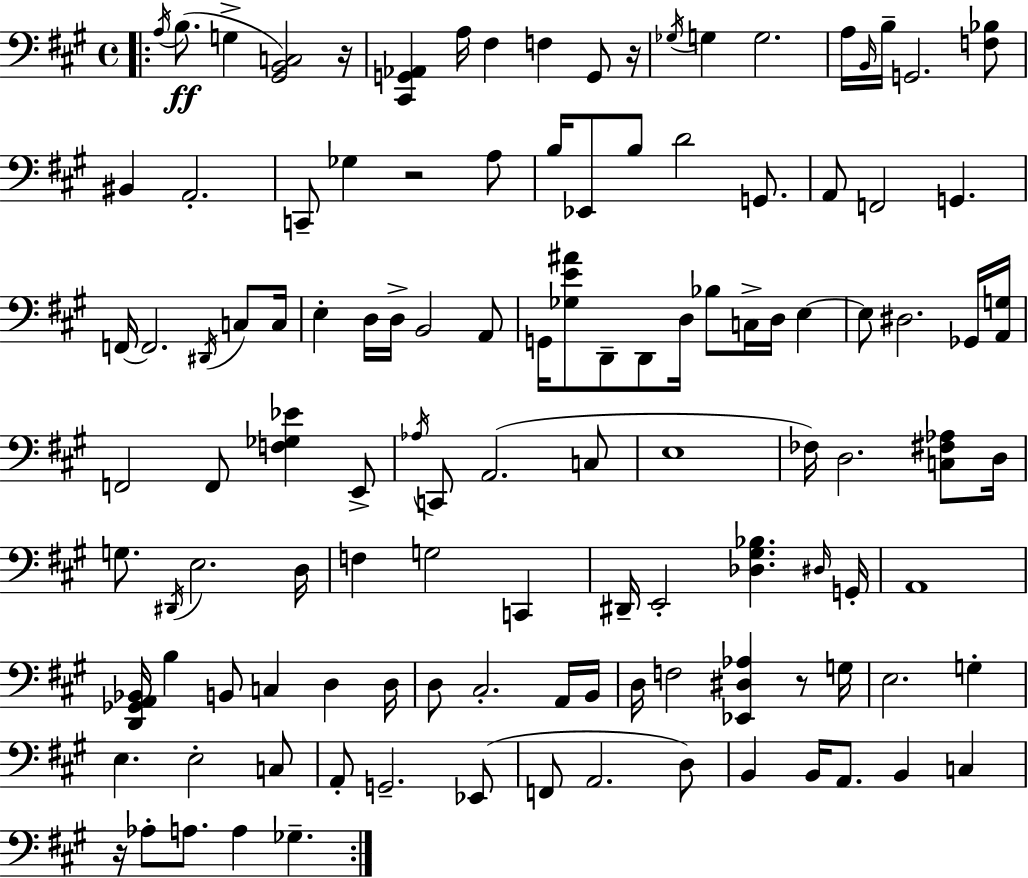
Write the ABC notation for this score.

X:1
T:
M:C
L:1/8
K:A clef=bass
|: {/A,/2} (!ff!B,3/2 !accent!=G,2 [^G,,B,,=C,]4) z/2 | [C,,=G,,_A,,]2 =A,/2 F,2 =F,2 =G,, z/2 | {/_G,/2} =G,2 =G,6 | A,/2 {B,,/2} !tenuto!B,/2 =G,,6 [=F,_B,] |
^B,,2 .A,,6 | !tenuto!=C,, _G,2 z4 A, | B,/2 _E,, B, D4 =G,,3/2 | A,, =F,,4 =G,,3 |
=F,,/2- =F,,6 {/^D,,/2} =C, =C,/2 | .E,2 D,/2 !accent!D,/2 B,,4 A,, | =G,,/2 [_G,E^A] !tenuto!D,, D,, D,/2 _B, !accent!=C,/2 D,/2 E,2- | E, ^D,6 _G,,/2 [A,,=G,]/2 |
=F,,4 =F,, [=F,_G,_E]2 !accent!=E,, | {/_A,/2} =C,, (=A,,6 =C, | E,8 | _F,/2) D,6 [=C,^F,_A,] D,/2 |
=G,3/2 {/^D,,/2} E,6 =D,/2 | =F,2 =G,4 =C,,2 | !tenuto!^D,,/2 .E,,4 [_D,G,_B,]3 {^D,/2} .=G,,/2 | A,,8 |
[D,,_G,,A,,_B,,]/2 =B,2 =B,, =C,2 D,2 D,/2 | D, .C,6 A,,/2 B,,/2 | D,/2 =F,4 [_E,,^D,_A,]2 z =G,/2 | E,6 .=G,2 |
E,3 .E,4 =C, | .A,, !tenuto!=G,,6 (_E,, | =F,, A,,6 D,) | B,,2 B,,/2 A,,3/2 B,,2 =C,2 |
z/2 ._A, =A,3/2 =A,2 !tenuto!_G,3 :|